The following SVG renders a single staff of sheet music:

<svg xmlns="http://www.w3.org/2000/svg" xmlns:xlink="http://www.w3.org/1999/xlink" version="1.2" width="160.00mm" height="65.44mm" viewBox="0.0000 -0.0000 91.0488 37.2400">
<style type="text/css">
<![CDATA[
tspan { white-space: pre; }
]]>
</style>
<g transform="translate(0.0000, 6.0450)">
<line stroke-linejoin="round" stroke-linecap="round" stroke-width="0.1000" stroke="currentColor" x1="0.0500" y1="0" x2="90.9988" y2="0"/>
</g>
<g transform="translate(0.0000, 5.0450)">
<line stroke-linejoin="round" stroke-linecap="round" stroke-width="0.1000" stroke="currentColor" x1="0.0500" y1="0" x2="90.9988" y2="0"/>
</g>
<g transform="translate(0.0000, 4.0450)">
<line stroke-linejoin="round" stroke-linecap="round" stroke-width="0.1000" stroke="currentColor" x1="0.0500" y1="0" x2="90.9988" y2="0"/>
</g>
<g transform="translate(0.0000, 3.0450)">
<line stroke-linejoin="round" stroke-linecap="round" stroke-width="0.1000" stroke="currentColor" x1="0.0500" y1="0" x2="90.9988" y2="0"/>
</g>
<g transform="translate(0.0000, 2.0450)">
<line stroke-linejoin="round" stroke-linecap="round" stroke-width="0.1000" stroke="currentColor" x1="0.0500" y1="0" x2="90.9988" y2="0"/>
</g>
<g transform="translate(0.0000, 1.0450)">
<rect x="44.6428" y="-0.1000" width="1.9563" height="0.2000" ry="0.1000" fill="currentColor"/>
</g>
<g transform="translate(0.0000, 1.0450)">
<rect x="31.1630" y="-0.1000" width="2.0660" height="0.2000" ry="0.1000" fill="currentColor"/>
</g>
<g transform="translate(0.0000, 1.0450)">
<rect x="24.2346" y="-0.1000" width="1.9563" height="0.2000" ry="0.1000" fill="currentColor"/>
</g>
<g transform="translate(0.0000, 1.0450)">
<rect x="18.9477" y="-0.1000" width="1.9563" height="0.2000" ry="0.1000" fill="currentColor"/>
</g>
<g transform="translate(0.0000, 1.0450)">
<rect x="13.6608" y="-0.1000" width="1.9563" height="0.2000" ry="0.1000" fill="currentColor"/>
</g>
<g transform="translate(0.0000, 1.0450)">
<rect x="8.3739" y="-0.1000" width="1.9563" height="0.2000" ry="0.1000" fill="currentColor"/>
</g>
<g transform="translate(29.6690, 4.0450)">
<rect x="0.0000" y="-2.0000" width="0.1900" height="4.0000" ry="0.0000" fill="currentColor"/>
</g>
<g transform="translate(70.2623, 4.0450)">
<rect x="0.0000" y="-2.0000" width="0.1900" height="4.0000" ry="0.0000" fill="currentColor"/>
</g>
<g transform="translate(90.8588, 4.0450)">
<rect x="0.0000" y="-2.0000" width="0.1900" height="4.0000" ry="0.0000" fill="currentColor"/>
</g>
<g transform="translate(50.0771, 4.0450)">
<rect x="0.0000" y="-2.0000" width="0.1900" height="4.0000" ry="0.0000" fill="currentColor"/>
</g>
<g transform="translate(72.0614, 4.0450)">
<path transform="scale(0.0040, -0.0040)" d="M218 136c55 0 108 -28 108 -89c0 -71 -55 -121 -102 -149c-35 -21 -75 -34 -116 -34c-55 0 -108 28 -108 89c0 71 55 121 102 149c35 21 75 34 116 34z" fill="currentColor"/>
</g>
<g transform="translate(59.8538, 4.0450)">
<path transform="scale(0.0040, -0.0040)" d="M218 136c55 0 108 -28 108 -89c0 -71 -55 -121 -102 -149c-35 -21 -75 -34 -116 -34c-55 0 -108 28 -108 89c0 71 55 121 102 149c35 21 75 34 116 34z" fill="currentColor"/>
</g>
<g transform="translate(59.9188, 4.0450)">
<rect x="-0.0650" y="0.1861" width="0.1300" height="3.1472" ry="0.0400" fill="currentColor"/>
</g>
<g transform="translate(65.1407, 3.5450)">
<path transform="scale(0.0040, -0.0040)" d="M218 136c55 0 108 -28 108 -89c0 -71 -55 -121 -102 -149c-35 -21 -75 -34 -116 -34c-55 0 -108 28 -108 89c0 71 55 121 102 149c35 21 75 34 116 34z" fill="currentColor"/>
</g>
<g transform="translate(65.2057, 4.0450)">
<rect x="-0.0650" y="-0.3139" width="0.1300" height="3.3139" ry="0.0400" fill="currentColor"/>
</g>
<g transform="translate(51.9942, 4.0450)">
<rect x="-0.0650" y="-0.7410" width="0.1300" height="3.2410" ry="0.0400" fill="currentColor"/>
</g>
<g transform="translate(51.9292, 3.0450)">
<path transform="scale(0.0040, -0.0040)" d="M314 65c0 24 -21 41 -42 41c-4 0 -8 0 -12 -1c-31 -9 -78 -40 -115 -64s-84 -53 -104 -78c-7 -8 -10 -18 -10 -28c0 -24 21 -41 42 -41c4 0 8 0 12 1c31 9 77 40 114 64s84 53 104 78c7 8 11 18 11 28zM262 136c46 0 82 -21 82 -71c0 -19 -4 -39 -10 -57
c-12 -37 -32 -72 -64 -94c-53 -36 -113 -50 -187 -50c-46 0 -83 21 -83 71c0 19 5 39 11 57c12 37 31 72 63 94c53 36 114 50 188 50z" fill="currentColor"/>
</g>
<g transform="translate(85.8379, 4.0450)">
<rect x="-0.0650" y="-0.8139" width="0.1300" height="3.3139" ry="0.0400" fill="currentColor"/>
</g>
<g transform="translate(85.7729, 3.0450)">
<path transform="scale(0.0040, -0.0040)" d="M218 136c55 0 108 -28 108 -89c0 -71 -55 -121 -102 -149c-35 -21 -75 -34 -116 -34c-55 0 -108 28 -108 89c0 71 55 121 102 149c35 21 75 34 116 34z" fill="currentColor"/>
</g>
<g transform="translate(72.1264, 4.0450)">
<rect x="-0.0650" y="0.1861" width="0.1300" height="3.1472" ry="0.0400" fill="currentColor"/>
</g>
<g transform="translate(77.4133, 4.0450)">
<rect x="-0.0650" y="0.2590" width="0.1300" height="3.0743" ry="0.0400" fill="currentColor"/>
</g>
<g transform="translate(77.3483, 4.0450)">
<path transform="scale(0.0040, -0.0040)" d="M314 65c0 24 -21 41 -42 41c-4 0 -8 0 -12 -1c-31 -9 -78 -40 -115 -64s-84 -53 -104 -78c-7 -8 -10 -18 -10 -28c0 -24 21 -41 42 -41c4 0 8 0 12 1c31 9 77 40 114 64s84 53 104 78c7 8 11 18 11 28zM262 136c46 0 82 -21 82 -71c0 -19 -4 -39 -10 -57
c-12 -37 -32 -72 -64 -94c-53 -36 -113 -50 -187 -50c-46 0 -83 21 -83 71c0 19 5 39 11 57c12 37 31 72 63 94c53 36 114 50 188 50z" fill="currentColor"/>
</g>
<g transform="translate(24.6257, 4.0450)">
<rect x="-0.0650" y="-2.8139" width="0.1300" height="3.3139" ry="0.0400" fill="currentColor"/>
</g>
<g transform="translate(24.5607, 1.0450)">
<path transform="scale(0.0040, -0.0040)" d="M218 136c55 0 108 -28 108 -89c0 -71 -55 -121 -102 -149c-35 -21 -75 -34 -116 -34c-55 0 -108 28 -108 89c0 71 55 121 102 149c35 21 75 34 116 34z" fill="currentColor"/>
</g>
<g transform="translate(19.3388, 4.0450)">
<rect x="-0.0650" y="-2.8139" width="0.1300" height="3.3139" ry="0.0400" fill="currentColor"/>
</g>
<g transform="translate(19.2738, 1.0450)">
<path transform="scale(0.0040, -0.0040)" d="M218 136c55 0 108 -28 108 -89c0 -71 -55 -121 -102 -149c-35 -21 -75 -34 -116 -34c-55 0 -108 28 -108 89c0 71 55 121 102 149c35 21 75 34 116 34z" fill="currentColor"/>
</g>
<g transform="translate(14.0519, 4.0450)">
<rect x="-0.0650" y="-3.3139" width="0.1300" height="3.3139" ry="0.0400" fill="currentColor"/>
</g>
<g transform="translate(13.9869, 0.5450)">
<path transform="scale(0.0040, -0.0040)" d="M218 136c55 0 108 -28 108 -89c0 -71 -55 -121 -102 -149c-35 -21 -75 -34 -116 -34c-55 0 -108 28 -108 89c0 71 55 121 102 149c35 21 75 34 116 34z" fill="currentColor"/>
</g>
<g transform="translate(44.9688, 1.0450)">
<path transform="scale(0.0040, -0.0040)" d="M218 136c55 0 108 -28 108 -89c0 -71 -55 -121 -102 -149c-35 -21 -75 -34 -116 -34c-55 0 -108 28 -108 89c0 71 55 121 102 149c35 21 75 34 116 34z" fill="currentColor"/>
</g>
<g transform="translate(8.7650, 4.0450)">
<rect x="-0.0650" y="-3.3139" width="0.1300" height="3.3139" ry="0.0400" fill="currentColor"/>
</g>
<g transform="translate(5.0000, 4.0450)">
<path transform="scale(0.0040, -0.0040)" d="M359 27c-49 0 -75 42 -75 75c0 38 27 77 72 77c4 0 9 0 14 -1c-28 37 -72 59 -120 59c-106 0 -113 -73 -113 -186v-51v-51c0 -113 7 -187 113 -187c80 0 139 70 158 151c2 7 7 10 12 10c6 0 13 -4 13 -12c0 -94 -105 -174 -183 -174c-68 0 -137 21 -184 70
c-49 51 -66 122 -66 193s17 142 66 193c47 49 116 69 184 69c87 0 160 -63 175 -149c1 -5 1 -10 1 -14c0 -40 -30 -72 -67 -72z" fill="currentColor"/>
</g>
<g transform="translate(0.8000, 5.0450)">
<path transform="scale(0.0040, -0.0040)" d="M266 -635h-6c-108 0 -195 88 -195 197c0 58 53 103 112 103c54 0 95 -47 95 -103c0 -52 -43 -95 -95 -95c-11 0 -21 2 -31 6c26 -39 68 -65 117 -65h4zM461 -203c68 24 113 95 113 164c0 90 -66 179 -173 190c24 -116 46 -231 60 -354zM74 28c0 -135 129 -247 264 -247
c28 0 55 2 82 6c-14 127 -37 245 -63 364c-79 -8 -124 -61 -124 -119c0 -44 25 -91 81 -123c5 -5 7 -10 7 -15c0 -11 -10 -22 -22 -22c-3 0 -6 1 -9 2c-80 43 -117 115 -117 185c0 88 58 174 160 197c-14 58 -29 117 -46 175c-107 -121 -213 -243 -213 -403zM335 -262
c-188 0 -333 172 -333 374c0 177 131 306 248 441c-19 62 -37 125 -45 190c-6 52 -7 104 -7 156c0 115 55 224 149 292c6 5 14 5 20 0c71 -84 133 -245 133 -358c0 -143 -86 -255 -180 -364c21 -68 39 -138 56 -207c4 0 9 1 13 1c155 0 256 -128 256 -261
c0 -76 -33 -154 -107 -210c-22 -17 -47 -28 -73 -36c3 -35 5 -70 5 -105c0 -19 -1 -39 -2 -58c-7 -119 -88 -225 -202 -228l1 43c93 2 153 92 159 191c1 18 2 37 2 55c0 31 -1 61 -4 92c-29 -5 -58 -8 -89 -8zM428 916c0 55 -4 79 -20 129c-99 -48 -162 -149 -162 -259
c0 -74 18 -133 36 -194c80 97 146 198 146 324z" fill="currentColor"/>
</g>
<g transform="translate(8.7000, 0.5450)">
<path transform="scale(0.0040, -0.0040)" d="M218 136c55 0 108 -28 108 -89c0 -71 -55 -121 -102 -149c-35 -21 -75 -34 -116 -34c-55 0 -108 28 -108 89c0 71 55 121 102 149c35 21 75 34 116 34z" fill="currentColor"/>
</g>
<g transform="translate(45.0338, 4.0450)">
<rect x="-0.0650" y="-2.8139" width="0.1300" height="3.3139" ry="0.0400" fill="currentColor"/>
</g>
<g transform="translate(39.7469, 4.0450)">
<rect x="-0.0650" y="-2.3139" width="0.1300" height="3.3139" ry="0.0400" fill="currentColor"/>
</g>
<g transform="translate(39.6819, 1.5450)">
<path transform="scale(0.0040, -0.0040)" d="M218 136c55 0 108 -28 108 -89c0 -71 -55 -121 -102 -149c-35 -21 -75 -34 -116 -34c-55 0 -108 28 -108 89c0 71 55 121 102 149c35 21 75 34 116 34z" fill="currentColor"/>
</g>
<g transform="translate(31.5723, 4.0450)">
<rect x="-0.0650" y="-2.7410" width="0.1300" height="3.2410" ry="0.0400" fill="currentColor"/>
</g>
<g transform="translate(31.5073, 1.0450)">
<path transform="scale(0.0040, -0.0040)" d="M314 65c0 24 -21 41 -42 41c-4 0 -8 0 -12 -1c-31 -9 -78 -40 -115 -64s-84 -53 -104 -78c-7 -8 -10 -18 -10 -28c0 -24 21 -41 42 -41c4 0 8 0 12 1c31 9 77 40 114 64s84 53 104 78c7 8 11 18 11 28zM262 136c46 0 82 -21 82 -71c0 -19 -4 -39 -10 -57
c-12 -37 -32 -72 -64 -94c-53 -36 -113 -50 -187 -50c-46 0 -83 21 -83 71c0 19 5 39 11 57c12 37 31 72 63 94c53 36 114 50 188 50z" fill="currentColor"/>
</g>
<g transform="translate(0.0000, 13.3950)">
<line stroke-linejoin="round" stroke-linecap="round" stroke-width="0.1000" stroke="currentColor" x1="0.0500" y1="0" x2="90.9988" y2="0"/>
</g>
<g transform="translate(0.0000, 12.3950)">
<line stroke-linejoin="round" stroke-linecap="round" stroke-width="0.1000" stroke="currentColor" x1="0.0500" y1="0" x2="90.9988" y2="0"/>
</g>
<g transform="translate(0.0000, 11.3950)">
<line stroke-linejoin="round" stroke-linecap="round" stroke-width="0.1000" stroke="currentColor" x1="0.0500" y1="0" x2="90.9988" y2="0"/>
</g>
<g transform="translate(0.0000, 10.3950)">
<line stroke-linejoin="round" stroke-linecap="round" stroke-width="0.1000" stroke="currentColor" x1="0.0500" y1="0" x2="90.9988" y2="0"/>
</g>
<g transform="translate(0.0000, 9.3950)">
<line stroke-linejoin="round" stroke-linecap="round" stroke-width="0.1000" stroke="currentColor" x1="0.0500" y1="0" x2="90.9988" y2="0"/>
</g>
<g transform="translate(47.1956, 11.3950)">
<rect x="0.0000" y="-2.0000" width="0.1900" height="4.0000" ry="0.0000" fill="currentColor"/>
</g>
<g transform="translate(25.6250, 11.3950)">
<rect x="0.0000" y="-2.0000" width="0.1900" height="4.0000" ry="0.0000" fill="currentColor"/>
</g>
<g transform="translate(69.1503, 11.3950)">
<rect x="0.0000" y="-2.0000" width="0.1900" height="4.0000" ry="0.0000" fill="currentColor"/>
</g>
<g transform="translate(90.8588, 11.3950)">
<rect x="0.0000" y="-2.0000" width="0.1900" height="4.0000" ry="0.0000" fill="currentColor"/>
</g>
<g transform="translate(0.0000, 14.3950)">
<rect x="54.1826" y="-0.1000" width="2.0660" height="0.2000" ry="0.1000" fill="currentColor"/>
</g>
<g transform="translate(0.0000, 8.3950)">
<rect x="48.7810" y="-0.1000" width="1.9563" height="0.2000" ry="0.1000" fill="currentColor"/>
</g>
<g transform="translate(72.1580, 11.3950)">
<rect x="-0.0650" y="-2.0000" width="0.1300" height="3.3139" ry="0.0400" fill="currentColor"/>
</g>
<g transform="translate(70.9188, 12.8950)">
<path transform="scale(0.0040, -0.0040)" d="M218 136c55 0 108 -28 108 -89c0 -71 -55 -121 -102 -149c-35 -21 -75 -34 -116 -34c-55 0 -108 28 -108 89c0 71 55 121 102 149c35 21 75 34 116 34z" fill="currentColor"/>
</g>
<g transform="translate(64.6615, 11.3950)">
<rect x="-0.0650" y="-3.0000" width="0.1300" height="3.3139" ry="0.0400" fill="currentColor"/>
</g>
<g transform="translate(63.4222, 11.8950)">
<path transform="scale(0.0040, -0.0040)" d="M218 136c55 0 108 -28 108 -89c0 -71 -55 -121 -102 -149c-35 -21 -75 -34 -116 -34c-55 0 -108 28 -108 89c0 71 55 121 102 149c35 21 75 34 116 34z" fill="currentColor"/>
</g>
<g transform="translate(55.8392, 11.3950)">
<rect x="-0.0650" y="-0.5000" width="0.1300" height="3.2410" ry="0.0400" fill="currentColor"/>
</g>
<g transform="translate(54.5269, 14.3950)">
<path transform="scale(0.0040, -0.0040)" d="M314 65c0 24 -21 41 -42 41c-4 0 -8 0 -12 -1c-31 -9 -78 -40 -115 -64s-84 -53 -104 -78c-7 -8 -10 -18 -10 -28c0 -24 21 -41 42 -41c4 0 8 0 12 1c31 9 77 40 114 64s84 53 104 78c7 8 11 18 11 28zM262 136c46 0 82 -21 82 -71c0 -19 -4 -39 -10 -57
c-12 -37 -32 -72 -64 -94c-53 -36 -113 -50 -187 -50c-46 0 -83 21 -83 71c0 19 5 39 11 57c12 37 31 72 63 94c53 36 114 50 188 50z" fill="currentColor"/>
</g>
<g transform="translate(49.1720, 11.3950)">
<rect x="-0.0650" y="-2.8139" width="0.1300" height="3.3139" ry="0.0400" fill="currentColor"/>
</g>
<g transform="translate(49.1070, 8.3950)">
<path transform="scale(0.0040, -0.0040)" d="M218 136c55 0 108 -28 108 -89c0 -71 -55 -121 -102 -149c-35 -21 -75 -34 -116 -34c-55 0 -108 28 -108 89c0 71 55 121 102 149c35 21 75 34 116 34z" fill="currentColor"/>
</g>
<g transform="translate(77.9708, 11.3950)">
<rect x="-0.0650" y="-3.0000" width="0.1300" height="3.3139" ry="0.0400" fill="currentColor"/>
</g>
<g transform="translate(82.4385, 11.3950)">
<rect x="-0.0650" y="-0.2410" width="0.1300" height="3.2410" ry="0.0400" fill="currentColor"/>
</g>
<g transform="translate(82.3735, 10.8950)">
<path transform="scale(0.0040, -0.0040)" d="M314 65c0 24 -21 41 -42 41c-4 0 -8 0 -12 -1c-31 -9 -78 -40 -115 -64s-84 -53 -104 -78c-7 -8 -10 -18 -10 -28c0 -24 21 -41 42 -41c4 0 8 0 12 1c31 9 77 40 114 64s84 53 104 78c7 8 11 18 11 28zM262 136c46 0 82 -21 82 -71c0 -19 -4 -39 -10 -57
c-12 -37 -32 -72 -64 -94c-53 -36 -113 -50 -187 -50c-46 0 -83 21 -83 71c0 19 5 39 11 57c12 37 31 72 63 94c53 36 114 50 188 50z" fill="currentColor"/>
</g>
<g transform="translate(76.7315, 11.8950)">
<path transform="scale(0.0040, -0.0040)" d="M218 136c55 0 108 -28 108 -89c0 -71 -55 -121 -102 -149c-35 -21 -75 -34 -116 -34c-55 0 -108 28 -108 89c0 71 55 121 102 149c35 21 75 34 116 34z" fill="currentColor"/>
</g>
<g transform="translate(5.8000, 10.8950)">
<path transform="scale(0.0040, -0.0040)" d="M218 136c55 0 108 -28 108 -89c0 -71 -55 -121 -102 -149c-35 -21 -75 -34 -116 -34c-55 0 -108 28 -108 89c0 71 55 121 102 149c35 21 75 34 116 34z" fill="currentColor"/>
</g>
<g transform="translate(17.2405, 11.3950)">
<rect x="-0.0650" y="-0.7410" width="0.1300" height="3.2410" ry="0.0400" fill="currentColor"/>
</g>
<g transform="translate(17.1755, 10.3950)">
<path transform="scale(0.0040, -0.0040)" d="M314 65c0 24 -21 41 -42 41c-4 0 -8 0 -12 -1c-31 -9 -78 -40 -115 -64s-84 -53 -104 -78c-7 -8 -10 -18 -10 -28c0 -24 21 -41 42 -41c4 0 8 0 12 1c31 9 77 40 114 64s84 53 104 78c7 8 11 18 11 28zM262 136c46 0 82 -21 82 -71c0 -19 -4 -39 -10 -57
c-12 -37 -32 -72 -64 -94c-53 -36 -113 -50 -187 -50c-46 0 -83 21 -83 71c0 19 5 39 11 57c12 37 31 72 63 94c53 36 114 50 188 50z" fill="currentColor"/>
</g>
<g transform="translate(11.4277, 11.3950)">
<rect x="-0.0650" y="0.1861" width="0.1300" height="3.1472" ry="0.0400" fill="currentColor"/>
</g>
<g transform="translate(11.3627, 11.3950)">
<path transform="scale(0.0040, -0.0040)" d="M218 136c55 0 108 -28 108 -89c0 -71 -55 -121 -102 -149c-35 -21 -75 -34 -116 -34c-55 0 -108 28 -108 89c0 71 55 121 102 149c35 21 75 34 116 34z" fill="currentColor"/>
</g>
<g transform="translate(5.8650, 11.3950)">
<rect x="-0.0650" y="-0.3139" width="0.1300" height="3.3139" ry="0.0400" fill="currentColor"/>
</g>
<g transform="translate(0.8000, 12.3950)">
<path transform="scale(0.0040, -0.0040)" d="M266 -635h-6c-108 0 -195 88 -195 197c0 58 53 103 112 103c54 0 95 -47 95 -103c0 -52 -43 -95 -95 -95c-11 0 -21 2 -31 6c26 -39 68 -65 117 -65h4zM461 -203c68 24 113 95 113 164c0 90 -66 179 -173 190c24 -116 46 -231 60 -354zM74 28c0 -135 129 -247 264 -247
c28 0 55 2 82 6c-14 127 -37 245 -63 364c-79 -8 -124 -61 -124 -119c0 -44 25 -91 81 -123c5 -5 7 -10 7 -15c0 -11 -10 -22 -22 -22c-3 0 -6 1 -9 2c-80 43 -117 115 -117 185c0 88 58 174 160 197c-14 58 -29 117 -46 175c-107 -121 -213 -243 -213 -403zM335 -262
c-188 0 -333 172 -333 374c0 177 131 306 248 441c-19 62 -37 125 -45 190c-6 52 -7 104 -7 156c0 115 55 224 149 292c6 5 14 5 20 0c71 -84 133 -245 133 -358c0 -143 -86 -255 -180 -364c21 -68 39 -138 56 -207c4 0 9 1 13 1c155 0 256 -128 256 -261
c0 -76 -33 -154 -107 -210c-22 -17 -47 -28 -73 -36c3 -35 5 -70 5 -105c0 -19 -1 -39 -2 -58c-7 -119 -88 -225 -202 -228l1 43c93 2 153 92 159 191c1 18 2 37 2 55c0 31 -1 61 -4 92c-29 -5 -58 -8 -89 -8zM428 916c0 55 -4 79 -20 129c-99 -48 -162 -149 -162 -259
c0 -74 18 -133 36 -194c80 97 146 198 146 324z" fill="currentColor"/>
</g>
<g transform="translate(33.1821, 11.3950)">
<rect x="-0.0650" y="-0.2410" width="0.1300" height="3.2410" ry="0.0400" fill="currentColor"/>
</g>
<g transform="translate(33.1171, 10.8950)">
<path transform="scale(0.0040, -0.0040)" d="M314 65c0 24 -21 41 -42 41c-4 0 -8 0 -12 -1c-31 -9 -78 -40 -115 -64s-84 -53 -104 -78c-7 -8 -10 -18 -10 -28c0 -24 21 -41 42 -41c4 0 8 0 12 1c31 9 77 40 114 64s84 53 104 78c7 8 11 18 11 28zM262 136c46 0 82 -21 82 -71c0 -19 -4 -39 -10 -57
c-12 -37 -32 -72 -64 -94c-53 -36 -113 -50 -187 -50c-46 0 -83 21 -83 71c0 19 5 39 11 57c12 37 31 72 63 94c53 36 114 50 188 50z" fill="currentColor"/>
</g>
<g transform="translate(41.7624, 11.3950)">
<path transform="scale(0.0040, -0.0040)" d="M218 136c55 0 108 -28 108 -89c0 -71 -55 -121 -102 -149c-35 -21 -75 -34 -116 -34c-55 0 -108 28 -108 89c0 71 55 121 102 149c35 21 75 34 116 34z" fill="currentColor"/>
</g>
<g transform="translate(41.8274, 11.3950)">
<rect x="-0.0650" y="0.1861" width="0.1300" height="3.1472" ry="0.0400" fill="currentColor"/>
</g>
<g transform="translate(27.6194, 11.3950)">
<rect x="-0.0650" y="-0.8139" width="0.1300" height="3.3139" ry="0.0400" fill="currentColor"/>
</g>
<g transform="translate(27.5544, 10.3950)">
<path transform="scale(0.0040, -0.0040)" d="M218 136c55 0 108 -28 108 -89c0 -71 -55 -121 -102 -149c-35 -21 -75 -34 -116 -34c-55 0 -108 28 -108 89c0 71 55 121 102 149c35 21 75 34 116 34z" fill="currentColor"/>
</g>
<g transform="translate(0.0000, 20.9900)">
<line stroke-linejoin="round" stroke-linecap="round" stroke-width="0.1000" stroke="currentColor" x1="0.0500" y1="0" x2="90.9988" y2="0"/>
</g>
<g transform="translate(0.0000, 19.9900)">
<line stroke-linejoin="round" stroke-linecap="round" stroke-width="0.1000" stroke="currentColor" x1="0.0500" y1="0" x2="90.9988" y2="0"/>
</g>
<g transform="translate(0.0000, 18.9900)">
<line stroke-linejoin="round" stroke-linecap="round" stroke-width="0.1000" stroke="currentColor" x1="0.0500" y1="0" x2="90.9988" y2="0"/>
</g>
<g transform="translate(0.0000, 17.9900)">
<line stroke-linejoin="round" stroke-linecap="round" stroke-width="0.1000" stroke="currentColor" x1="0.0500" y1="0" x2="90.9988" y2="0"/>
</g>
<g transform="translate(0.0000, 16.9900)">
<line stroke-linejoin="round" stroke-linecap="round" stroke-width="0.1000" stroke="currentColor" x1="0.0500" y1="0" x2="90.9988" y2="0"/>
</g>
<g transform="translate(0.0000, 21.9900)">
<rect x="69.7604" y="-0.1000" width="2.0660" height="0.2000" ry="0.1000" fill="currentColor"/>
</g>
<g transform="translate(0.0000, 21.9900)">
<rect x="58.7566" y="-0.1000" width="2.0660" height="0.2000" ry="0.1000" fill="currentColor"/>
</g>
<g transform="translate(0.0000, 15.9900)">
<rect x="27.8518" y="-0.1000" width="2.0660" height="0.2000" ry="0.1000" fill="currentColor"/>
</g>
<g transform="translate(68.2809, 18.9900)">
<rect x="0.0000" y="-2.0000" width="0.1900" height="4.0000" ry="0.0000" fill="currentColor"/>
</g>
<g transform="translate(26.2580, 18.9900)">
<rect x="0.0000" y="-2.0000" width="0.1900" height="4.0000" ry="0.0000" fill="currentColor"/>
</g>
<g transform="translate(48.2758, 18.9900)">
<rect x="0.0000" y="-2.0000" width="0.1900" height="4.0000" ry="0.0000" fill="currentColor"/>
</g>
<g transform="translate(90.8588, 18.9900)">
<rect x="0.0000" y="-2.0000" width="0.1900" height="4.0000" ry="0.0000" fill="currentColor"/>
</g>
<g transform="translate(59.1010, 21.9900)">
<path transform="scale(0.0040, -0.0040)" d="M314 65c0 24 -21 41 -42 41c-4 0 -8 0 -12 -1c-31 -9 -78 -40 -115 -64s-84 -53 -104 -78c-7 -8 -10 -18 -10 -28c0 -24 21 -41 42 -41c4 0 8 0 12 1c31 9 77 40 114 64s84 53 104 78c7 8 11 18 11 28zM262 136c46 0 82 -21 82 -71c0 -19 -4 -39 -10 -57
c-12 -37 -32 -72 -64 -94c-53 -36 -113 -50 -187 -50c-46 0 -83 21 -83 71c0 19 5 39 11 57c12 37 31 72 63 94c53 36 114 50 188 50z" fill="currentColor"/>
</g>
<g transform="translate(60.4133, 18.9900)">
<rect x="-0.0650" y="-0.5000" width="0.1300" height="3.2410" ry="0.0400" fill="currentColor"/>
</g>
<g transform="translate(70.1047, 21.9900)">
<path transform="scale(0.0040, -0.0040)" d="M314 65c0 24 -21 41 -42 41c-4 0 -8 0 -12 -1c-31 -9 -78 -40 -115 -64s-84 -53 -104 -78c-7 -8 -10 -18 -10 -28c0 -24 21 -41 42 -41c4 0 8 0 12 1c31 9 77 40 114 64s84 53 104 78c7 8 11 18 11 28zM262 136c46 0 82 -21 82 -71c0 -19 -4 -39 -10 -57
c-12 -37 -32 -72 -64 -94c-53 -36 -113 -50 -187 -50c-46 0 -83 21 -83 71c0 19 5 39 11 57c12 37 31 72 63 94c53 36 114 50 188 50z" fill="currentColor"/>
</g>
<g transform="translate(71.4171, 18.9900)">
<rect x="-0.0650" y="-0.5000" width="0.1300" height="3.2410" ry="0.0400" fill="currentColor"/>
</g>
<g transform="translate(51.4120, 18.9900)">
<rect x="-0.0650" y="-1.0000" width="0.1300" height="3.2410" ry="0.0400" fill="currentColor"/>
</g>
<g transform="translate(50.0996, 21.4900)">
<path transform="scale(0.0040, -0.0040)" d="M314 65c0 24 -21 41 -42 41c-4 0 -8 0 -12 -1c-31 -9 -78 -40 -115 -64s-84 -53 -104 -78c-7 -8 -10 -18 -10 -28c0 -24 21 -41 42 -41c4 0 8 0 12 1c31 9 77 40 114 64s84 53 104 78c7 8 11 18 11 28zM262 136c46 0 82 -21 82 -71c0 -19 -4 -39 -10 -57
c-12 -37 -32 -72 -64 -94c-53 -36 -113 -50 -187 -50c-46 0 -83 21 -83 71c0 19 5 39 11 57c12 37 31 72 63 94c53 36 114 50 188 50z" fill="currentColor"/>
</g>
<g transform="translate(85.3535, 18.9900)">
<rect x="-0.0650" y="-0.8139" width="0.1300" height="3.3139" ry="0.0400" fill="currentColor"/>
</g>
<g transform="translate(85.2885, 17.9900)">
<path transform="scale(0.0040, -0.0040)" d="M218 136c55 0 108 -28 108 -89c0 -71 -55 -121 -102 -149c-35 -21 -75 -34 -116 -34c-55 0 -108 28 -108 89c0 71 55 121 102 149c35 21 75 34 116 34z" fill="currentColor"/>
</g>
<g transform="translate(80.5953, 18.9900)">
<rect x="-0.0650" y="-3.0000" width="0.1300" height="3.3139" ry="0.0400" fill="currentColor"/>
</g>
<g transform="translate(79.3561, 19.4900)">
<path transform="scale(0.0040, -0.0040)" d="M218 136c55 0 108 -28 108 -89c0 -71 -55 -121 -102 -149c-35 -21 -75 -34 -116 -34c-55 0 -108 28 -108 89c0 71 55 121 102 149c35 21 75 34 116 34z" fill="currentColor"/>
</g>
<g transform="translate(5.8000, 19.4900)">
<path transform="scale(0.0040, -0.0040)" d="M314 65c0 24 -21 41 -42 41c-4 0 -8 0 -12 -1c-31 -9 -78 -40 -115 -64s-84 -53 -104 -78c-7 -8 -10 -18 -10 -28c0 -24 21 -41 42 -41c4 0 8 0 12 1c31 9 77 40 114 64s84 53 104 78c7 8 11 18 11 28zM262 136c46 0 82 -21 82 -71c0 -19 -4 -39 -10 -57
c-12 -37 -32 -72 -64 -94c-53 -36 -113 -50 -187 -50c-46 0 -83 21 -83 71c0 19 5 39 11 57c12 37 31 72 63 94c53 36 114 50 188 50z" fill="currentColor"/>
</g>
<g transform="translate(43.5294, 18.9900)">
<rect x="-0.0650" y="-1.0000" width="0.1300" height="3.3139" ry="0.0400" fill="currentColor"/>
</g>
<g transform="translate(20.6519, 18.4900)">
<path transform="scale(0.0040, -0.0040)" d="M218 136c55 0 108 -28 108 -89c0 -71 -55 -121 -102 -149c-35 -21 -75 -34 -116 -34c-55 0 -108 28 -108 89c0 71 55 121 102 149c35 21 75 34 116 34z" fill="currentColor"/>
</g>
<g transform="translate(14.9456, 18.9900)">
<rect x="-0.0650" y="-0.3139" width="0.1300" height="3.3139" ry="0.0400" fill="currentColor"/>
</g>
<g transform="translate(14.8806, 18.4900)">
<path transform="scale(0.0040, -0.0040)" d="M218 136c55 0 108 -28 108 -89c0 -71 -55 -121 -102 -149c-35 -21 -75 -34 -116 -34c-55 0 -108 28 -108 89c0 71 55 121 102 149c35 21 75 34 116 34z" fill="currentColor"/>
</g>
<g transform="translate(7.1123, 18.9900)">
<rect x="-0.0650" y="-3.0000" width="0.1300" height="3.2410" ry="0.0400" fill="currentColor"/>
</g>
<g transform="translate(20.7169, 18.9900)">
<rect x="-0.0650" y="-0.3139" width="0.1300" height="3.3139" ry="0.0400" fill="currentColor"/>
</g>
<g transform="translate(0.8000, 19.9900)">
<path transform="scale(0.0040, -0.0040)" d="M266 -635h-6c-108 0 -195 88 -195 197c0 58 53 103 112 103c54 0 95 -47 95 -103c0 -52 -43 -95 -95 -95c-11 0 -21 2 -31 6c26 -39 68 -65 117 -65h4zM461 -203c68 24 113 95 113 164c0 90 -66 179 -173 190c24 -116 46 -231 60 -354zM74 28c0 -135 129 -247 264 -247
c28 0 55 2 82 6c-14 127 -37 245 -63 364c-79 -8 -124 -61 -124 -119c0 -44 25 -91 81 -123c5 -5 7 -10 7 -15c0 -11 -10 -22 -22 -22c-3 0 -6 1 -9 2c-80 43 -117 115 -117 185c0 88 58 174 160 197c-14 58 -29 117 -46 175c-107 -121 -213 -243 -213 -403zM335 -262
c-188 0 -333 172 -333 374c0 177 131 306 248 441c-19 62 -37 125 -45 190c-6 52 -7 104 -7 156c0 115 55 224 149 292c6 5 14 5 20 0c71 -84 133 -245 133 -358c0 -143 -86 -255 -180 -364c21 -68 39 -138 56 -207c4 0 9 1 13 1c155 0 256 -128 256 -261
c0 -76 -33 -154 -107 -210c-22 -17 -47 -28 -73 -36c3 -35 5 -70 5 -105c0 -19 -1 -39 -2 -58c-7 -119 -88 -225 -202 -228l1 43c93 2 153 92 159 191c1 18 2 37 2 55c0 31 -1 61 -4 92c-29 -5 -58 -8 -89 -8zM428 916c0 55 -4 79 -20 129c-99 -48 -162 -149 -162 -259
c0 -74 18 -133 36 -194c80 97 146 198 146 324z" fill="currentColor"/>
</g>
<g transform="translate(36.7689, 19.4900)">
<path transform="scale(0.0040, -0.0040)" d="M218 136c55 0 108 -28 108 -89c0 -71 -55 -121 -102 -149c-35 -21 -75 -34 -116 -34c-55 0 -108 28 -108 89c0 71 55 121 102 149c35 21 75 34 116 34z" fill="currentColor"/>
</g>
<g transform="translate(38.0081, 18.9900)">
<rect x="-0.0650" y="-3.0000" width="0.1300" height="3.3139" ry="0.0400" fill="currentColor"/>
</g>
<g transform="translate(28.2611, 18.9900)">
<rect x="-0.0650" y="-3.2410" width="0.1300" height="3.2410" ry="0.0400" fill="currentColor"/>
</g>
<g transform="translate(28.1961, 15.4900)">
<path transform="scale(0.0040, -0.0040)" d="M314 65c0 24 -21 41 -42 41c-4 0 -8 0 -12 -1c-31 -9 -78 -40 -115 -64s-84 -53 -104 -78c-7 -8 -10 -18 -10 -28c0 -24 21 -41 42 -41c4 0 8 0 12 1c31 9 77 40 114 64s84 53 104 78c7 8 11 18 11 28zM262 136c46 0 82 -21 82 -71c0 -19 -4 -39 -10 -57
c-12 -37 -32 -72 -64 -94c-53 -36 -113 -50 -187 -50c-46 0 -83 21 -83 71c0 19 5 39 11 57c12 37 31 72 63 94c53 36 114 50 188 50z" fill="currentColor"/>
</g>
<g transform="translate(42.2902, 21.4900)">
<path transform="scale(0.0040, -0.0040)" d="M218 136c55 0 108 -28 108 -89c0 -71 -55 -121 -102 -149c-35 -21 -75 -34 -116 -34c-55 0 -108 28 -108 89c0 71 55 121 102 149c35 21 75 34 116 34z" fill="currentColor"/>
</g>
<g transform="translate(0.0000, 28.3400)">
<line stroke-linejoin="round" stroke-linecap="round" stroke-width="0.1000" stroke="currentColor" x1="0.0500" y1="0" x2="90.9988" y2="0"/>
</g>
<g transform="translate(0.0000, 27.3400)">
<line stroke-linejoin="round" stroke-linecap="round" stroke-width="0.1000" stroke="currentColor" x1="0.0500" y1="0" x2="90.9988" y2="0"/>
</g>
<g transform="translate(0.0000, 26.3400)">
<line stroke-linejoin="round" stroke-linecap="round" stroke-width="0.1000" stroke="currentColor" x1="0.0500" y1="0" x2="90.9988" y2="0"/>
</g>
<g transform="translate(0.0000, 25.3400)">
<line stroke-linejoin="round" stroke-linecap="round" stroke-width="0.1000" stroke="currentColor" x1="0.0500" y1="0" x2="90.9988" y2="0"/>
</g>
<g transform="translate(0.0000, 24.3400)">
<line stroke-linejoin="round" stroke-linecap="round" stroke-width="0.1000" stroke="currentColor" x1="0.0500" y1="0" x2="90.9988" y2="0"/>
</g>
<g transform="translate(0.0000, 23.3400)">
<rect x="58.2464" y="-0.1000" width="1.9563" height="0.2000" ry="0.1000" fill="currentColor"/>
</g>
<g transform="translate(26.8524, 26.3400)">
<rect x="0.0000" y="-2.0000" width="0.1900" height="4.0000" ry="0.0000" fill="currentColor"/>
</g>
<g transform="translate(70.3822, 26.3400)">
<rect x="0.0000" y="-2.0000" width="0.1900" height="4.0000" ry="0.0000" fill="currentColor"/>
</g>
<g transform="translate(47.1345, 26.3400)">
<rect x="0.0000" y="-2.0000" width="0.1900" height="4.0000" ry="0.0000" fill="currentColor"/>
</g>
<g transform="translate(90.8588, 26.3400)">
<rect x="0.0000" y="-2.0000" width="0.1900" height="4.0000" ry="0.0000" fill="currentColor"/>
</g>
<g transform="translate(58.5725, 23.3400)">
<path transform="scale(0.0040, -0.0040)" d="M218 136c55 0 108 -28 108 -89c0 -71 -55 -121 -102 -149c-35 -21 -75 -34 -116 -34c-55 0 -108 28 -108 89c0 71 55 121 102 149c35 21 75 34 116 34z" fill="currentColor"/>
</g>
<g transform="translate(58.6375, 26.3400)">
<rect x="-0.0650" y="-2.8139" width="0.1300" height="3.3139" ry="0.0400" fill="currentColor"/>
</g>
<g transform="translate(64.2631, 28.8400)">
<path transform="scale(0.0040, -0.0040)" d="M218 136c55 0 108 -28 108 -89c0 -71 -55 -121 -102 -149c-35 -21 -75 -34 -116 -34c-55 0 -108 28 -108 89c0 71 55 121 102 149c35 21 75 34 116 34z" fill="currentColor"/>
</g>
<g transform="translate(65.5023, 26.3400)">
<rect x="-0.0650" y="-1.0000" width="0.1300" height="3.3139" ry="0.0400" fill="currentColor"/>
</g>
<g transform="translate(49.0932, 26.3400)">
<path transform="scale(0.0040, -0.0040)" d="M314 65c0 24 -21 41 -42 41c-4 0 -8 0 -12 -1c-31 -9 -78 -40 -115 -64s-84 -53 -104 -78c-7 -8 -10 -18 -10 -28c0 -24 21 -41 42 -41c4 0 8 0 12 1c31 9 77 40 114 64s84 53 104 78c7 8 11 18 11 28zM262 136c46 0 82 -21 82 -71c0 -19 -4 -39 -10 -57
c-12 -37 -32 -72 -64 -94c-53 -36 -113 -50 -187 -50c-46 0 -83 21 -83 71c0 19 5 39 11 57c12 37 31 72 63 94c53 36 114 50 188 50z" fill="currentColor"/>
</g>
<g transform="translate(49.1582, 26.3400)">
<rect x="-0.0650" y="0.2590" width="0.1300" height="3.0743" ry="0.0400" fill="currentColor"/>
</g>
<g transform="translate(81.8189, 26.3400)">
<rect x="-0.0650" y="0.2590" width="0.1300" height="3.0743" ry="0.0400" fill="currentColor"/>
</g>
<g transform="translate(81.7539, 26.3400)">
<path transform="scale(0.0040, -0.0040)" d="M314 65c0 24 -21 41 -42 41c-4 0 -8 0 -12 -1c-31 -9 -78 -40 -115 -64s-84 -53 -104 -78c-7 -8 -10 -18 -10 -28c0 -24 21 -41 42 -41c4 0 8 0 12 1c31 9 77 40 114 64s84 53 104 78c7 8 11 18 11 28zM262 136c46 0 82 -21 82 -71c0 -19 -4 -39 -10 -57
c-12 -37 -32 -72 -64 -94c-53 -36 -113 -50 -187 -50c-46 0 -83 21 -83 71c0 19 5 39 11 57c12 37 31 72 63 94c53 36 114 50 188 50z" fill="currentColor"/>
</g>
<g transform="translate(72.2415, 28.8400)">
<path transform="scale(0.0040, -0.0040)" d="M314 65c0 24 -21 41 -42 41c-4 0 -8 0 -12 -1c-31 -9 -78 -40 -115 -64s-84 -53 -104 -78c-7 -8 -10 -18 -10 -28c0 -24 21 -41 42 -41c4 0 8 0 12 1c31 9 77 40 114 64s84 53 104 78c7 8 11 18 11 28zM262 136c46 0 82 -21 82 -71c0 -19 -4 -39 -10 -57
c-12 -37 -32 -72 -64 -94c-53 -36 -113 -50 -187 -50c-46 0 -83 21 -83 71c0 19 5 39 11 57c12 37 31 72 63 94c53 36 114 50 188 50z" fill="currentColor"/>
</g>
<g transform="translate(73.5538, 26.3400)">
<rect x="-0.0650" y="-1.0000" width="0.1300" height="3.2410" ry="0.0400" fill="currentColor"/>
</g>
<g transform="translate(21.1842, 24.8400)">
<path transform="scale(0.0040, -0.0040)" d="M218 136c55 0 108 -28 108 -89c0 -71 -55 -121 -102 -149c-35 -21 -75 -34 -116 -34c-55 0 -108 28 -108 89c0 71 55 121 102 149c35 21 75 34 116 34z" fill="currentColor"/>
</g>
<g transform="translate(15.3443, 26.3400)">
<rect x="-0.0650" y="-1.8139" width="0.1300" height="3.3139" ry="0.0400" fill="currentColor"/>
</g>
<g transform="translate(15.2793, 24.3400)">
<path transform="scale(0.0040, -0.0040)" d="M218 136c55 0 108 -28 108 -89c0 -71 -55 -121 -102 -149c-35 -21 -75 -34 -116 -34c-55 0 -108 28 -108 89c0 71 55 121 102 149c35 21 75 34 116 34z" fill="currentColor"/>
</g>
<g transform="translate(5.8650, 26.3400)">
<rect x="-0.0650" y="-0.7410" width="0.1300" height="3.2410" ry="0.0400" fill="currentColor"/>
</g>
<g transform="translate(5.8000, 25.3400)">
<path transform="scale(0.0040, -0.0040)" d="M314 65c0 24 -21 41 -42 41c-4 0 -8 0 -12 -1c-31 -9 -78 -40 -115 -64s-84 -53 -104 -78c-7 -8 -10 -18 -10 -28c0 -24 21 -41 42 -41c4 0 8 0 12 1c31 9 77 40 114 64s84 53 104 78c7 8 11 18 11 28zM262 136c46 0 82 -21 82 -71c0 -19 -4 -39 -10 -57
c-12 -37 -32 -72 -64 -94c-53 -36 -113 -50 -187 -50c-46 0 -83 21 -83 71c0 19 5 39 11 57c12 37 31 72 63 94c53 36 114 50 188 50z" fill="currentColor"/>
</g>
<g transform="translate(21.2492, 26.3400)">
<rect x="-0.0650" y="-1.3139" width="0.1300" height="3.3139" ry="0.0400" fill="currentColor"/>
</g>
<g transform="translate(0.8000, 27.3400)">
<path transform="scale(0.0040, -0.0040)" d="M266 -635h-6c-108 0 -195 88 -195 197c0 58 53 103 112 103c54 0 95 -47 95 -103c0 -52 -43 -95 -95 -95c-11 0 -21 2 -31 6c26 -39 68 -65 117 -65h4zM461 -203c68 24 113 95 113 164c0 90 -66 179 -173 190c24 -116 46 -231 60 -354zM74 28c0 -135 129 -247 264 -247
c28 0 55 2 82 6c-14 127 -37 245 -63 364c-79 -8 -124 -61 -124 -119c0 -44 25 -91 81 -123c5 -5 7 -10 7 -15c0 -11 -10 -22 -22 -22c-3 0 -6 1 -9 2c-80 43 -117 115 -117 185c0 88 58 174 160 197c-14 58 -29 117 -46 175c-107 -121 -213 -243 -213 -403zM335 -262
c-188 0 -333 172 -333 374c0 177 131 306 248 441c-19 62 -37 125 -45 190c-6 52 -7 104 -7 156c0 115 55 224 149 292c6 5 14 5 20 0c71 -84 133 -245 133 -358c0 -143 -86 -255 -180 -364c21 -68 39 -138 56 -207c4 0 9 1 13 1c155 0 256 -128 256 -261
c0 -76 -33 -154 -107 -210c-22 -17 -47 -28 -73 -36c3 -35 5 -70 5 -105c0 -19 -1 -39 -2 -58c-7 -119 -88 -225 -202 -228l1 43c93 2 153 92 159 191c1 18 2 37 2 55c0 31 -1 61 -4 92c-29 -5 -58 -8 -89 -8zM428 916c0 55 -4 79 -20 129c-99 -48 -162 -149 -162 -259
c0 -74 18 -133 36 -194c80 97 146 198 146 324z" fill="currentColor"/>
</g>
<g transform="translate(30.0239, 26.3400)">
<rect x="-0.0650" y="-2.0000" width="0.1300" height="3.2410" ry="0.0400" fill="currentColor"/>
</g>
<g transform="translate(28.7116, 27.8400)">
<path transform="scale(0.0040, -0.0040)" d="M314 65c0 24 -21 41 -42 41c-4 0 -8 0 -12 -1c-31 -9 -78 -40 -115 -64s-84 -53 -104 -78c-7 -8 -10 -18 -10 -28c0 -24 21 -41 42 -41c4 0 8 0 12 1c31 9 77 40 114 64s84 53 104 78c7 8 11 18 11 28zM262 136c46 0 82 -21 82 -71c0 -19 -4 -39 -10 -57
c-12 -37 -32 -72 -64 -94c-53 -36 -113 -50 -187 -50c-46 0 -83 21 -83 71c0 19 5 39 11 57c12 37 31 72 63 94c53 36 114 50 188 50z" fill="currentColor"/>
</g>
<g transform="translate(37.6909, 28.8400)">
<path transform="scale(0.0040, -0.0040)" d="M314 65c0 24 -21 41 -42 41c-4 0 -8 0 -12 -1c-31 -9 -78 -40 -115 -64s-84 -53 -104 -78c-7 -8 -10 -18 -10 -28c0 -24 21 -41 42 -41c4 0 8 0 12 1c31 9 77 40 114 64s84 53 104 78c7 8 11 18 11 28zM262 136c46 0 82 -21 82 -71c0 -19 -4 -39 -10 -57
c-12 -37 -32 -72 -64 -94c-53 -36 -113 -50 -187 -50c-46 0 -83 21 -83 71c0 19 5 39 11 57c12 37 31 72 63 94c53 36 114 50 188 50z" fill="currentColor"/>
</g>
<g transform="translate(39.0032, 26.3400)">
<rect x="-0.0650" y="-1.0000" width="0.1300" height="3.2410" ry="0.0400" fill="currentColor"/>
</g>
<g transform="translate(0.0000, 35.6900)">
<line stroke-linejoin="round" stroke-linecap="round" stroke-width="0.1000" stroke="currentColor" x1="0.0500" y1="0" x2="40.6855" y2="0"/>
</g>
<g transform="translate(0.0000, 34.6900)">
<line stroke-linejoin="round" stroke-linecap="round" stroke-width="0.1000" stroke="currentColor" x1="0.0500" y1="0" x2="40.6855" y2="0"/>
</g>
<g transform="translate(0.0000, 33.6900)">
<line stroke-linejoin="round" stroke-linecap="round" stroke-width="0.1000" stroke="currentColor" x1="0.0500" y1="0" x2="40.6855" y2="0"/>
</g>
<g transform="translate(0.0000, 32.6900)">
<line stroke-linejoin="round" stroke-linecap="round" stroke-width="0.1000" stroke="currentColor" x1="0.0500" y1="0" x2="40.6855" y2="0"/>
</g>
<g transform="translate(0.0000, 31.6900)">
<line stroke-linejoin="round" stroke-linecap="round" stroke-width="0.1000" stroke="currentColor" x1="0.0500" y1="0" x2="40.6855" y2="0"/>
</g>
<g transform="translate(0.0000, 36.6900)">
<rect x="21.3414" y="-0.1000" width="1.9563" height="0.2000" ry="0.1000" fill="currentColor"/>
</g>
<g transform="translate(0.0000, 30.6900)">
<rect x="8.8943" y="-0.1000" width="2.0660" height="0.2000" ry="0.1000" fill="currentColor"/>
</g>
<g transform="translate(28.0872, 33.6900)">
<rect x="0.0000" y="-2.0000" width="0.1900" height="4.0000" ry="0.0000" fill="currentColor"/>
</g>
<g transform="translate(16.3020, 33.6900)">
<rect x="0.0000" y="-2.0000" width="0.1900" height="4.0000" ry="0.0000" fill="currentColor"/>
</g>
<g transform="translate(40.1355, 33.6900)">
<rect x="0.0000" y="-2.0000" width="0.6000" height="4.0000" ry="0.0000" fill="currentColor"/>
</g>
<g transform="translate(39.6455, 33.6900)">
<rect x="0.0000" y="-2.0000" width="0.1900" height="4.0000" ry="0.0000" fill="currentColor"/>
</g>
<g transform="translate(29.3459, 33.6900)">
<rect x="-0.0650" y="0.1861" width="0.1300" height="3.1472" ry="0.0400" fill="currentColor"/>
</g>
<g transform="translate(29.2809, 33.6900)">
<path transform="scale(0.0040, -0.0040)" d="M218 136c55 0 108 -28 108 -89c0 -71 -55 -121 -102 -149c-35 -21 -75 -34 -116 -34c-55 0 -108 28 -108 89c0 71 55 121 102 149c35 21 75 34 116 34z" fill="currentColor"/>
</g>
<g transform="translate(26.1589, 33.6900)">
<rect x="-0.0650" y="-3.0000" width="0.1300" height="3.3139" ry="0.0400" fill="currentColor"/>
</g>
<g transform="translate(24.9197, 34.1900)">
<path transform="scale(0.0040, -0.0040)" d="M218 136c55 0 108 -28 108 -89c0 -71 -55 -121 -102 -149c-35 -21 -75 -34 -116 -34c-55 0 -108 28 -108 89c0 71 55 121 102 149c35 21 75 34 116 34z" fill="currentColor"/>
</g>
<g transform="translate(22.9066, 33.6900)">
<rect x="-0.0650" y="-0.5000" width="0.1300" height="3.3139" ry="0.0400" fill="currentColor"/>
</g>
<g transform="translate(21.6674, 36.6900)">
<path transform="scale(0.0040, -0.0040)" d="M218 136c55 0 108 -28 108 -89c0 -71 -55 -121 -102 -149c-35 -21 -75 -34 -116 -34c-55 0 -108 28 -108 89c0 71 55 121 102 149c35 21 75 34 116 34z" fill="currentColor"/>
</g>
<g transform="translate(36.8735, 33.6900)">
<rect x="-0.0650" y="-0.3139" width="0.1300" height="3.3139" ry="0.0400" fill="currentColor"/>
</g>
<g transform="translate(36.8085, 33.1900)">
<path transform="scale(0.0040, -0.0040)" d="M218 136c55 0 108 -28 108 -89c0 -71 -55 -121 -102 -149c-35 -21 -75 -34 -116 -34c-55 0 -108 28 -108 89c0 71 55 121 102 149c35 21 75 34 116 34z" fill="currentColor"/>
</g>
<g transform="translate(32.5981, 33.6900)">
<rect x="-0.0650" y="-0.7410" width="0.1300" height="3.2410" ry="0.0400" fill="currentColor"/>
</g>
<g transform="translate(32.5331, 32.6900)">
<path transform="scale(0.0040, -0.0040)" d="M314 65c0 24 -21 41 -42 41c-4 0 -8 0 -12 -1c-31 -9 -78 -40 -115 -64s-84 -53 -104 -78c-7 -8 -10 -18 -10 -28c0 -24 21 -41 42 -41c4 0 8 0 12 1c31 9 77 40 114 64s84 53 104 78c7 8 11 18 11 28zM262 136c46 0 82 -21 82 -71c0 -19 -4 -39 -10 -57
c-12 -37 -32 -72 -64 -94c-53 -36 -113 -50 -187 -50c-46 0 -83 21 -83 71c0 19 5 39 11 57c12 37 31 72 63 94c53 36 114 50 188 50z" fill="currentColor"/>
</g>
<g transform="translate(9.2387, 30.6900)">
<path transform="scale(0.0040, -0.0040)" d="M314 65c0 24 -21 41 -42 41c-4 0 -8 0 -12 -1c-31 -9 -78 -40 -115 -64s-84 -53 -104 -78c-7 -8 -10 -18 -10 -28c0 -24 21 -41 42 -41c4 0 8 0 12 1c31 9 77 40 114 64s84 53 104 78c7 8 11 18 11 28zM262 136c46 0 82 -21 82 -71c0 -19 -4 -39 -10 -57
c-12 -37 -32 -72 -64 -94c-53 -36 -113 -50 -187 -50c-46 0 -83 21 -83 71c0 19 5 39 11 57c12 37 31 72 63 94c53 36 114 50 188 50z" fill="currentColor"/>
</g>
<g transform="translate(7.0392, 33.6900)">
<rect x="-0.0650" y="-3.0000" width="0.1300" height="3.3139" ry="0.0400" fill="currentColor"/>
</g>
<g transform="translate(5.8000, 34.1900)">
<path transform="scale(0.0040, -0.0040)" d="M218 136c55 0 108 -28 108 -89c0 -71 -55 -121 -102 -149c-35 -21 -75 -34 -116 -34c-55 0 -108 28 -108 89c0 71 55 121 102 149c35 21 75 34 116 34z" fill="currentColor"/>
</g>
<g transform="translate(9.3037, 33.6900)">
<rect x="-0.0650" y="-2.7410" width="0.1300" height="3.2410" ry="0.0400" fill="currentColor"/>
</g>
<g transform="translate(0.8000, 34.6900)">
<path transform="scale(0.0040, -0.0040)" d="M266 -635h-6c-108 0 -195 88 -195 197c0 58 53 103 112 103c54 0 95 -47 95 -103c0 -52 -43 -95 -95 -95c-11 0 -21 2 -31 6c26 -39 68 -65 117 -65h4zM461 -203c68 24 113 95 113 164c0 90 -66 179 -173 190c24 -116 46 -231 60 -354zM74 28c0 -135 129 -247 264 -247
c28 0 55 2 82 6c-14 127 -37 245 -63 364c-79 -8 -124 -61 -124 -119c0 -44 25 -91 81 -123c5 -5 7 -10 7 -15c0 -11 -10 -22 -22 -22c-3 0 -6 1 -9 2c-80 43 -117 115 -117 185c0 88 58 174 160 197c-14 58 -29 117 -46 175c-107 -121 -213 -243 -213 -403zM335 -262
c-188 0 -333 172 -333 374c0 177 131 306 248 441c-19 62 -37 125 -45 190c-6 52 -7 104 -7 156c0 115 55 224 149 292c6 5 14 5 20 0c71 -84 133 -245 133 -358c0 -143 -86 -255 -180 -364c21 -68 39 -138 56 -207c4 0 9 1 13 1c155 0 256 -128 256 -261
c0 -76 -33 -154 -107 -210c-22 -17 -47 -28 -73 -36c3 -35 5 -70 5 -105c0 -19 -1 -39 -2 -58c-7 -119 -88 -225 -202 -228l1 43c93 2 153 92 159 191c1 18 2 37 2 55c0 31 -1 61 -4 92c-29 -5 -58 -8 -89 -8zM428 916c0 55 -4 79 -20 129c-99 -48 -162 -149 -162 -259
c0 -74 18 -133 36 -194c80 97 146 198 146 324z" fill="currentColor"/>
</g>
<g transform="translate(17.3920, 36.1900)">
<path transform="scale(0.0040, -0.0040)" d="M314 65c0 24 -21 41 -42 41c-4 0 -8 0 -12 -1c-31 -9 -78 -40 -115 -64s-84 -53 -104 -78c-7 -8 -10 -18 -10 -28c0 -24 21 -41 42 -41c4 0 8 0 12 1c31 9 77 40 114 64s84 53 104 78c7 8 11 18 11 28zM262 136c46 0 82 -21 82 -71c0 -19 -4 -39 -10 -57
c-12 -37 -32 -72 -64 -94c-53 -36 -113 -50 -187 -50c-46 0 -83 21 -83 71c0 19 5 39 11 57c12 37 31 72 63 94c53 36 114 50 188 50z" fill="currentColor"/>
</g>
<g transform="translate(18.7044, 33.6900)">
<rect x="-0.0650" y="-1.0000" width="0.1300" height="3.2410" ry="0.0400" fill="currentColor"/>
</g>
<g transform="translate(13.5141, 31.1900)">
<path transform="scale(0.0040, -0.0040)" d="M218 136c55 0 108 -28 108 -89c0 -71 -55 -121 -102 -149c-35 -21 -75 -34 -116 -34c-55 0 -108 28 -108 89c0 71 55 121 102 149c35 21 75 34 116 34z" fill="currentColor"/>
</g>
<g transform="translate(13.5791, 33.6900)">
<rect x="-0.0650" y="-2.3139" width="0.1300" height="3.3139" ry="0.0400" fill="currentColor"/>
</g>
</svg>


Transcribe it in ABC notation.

X:1
T:
M:C
L:1/8
K:C
b2 b2 a2 a2 | a4 g2 a2 | d4 B2 c2 | B2 B4 d2 |
c2 B2 d4 | d2 c4 B2 | a2 C4 A2 | F2 A2 c4 |
A4 c2 c2 | b4 A2 D2 | D4 C4 | C4 A2 d2 |
d4 f2 e2 | F4 D4 | B4 a2 D2 | D4 B4 |
A2 a4 g2 | D4 C2 A2 | B2 d4 c2 |]